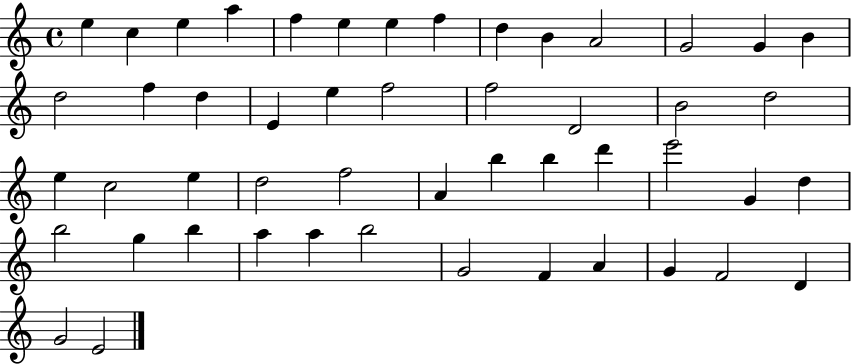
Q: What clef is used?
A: treble